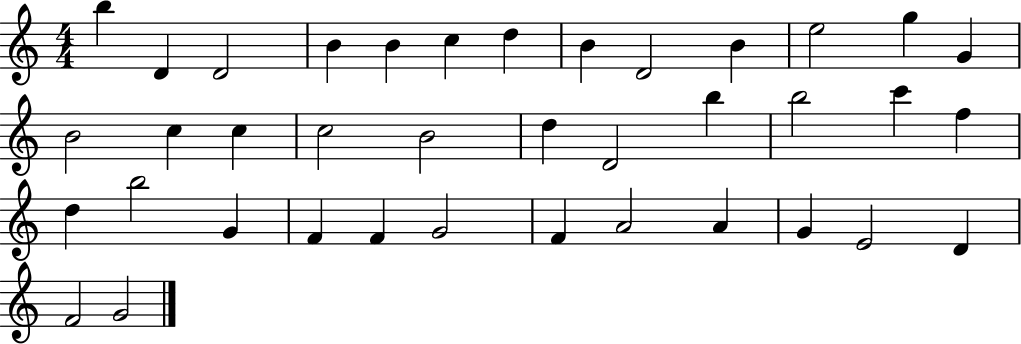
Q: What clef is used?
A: treble